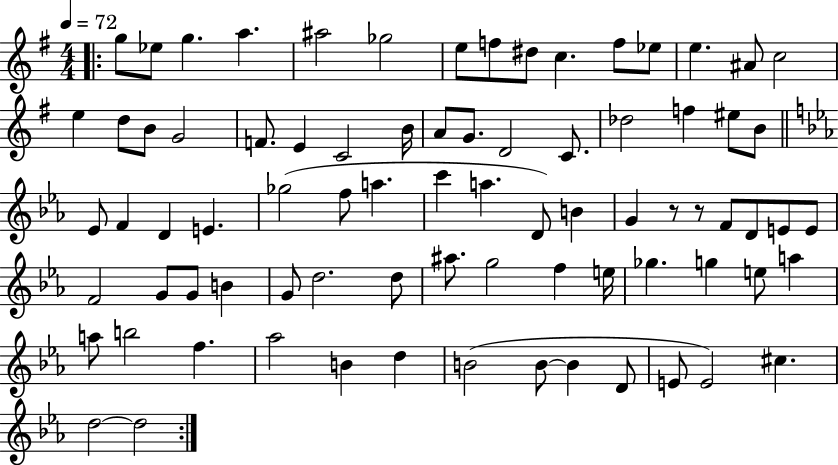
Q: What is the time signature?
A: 4/4